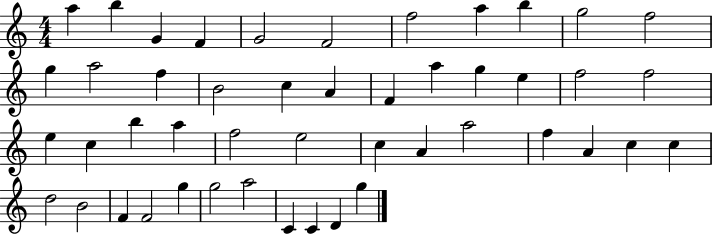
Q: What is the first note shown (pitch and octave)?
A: A5